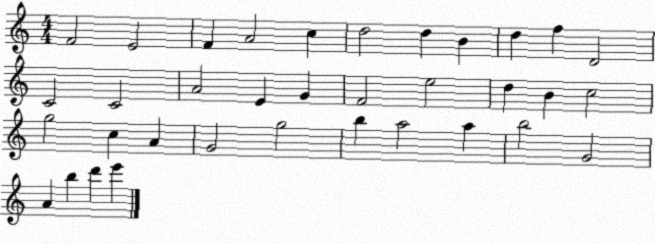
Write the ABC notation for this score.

X:1
T:
M:4/4
L:1/8
K:C
F4 E4 | F2 A4 c2 | d4 d2 B2 | d2 f2 D4 |
C4 C4 | A4 E2 G2 | F4 e4 | d2 B2 c4 |
g4 c2 A2 | G4 g4 | b2 a4 a2 | b4 G4 |
A2 b2 d'2 e'2 |]